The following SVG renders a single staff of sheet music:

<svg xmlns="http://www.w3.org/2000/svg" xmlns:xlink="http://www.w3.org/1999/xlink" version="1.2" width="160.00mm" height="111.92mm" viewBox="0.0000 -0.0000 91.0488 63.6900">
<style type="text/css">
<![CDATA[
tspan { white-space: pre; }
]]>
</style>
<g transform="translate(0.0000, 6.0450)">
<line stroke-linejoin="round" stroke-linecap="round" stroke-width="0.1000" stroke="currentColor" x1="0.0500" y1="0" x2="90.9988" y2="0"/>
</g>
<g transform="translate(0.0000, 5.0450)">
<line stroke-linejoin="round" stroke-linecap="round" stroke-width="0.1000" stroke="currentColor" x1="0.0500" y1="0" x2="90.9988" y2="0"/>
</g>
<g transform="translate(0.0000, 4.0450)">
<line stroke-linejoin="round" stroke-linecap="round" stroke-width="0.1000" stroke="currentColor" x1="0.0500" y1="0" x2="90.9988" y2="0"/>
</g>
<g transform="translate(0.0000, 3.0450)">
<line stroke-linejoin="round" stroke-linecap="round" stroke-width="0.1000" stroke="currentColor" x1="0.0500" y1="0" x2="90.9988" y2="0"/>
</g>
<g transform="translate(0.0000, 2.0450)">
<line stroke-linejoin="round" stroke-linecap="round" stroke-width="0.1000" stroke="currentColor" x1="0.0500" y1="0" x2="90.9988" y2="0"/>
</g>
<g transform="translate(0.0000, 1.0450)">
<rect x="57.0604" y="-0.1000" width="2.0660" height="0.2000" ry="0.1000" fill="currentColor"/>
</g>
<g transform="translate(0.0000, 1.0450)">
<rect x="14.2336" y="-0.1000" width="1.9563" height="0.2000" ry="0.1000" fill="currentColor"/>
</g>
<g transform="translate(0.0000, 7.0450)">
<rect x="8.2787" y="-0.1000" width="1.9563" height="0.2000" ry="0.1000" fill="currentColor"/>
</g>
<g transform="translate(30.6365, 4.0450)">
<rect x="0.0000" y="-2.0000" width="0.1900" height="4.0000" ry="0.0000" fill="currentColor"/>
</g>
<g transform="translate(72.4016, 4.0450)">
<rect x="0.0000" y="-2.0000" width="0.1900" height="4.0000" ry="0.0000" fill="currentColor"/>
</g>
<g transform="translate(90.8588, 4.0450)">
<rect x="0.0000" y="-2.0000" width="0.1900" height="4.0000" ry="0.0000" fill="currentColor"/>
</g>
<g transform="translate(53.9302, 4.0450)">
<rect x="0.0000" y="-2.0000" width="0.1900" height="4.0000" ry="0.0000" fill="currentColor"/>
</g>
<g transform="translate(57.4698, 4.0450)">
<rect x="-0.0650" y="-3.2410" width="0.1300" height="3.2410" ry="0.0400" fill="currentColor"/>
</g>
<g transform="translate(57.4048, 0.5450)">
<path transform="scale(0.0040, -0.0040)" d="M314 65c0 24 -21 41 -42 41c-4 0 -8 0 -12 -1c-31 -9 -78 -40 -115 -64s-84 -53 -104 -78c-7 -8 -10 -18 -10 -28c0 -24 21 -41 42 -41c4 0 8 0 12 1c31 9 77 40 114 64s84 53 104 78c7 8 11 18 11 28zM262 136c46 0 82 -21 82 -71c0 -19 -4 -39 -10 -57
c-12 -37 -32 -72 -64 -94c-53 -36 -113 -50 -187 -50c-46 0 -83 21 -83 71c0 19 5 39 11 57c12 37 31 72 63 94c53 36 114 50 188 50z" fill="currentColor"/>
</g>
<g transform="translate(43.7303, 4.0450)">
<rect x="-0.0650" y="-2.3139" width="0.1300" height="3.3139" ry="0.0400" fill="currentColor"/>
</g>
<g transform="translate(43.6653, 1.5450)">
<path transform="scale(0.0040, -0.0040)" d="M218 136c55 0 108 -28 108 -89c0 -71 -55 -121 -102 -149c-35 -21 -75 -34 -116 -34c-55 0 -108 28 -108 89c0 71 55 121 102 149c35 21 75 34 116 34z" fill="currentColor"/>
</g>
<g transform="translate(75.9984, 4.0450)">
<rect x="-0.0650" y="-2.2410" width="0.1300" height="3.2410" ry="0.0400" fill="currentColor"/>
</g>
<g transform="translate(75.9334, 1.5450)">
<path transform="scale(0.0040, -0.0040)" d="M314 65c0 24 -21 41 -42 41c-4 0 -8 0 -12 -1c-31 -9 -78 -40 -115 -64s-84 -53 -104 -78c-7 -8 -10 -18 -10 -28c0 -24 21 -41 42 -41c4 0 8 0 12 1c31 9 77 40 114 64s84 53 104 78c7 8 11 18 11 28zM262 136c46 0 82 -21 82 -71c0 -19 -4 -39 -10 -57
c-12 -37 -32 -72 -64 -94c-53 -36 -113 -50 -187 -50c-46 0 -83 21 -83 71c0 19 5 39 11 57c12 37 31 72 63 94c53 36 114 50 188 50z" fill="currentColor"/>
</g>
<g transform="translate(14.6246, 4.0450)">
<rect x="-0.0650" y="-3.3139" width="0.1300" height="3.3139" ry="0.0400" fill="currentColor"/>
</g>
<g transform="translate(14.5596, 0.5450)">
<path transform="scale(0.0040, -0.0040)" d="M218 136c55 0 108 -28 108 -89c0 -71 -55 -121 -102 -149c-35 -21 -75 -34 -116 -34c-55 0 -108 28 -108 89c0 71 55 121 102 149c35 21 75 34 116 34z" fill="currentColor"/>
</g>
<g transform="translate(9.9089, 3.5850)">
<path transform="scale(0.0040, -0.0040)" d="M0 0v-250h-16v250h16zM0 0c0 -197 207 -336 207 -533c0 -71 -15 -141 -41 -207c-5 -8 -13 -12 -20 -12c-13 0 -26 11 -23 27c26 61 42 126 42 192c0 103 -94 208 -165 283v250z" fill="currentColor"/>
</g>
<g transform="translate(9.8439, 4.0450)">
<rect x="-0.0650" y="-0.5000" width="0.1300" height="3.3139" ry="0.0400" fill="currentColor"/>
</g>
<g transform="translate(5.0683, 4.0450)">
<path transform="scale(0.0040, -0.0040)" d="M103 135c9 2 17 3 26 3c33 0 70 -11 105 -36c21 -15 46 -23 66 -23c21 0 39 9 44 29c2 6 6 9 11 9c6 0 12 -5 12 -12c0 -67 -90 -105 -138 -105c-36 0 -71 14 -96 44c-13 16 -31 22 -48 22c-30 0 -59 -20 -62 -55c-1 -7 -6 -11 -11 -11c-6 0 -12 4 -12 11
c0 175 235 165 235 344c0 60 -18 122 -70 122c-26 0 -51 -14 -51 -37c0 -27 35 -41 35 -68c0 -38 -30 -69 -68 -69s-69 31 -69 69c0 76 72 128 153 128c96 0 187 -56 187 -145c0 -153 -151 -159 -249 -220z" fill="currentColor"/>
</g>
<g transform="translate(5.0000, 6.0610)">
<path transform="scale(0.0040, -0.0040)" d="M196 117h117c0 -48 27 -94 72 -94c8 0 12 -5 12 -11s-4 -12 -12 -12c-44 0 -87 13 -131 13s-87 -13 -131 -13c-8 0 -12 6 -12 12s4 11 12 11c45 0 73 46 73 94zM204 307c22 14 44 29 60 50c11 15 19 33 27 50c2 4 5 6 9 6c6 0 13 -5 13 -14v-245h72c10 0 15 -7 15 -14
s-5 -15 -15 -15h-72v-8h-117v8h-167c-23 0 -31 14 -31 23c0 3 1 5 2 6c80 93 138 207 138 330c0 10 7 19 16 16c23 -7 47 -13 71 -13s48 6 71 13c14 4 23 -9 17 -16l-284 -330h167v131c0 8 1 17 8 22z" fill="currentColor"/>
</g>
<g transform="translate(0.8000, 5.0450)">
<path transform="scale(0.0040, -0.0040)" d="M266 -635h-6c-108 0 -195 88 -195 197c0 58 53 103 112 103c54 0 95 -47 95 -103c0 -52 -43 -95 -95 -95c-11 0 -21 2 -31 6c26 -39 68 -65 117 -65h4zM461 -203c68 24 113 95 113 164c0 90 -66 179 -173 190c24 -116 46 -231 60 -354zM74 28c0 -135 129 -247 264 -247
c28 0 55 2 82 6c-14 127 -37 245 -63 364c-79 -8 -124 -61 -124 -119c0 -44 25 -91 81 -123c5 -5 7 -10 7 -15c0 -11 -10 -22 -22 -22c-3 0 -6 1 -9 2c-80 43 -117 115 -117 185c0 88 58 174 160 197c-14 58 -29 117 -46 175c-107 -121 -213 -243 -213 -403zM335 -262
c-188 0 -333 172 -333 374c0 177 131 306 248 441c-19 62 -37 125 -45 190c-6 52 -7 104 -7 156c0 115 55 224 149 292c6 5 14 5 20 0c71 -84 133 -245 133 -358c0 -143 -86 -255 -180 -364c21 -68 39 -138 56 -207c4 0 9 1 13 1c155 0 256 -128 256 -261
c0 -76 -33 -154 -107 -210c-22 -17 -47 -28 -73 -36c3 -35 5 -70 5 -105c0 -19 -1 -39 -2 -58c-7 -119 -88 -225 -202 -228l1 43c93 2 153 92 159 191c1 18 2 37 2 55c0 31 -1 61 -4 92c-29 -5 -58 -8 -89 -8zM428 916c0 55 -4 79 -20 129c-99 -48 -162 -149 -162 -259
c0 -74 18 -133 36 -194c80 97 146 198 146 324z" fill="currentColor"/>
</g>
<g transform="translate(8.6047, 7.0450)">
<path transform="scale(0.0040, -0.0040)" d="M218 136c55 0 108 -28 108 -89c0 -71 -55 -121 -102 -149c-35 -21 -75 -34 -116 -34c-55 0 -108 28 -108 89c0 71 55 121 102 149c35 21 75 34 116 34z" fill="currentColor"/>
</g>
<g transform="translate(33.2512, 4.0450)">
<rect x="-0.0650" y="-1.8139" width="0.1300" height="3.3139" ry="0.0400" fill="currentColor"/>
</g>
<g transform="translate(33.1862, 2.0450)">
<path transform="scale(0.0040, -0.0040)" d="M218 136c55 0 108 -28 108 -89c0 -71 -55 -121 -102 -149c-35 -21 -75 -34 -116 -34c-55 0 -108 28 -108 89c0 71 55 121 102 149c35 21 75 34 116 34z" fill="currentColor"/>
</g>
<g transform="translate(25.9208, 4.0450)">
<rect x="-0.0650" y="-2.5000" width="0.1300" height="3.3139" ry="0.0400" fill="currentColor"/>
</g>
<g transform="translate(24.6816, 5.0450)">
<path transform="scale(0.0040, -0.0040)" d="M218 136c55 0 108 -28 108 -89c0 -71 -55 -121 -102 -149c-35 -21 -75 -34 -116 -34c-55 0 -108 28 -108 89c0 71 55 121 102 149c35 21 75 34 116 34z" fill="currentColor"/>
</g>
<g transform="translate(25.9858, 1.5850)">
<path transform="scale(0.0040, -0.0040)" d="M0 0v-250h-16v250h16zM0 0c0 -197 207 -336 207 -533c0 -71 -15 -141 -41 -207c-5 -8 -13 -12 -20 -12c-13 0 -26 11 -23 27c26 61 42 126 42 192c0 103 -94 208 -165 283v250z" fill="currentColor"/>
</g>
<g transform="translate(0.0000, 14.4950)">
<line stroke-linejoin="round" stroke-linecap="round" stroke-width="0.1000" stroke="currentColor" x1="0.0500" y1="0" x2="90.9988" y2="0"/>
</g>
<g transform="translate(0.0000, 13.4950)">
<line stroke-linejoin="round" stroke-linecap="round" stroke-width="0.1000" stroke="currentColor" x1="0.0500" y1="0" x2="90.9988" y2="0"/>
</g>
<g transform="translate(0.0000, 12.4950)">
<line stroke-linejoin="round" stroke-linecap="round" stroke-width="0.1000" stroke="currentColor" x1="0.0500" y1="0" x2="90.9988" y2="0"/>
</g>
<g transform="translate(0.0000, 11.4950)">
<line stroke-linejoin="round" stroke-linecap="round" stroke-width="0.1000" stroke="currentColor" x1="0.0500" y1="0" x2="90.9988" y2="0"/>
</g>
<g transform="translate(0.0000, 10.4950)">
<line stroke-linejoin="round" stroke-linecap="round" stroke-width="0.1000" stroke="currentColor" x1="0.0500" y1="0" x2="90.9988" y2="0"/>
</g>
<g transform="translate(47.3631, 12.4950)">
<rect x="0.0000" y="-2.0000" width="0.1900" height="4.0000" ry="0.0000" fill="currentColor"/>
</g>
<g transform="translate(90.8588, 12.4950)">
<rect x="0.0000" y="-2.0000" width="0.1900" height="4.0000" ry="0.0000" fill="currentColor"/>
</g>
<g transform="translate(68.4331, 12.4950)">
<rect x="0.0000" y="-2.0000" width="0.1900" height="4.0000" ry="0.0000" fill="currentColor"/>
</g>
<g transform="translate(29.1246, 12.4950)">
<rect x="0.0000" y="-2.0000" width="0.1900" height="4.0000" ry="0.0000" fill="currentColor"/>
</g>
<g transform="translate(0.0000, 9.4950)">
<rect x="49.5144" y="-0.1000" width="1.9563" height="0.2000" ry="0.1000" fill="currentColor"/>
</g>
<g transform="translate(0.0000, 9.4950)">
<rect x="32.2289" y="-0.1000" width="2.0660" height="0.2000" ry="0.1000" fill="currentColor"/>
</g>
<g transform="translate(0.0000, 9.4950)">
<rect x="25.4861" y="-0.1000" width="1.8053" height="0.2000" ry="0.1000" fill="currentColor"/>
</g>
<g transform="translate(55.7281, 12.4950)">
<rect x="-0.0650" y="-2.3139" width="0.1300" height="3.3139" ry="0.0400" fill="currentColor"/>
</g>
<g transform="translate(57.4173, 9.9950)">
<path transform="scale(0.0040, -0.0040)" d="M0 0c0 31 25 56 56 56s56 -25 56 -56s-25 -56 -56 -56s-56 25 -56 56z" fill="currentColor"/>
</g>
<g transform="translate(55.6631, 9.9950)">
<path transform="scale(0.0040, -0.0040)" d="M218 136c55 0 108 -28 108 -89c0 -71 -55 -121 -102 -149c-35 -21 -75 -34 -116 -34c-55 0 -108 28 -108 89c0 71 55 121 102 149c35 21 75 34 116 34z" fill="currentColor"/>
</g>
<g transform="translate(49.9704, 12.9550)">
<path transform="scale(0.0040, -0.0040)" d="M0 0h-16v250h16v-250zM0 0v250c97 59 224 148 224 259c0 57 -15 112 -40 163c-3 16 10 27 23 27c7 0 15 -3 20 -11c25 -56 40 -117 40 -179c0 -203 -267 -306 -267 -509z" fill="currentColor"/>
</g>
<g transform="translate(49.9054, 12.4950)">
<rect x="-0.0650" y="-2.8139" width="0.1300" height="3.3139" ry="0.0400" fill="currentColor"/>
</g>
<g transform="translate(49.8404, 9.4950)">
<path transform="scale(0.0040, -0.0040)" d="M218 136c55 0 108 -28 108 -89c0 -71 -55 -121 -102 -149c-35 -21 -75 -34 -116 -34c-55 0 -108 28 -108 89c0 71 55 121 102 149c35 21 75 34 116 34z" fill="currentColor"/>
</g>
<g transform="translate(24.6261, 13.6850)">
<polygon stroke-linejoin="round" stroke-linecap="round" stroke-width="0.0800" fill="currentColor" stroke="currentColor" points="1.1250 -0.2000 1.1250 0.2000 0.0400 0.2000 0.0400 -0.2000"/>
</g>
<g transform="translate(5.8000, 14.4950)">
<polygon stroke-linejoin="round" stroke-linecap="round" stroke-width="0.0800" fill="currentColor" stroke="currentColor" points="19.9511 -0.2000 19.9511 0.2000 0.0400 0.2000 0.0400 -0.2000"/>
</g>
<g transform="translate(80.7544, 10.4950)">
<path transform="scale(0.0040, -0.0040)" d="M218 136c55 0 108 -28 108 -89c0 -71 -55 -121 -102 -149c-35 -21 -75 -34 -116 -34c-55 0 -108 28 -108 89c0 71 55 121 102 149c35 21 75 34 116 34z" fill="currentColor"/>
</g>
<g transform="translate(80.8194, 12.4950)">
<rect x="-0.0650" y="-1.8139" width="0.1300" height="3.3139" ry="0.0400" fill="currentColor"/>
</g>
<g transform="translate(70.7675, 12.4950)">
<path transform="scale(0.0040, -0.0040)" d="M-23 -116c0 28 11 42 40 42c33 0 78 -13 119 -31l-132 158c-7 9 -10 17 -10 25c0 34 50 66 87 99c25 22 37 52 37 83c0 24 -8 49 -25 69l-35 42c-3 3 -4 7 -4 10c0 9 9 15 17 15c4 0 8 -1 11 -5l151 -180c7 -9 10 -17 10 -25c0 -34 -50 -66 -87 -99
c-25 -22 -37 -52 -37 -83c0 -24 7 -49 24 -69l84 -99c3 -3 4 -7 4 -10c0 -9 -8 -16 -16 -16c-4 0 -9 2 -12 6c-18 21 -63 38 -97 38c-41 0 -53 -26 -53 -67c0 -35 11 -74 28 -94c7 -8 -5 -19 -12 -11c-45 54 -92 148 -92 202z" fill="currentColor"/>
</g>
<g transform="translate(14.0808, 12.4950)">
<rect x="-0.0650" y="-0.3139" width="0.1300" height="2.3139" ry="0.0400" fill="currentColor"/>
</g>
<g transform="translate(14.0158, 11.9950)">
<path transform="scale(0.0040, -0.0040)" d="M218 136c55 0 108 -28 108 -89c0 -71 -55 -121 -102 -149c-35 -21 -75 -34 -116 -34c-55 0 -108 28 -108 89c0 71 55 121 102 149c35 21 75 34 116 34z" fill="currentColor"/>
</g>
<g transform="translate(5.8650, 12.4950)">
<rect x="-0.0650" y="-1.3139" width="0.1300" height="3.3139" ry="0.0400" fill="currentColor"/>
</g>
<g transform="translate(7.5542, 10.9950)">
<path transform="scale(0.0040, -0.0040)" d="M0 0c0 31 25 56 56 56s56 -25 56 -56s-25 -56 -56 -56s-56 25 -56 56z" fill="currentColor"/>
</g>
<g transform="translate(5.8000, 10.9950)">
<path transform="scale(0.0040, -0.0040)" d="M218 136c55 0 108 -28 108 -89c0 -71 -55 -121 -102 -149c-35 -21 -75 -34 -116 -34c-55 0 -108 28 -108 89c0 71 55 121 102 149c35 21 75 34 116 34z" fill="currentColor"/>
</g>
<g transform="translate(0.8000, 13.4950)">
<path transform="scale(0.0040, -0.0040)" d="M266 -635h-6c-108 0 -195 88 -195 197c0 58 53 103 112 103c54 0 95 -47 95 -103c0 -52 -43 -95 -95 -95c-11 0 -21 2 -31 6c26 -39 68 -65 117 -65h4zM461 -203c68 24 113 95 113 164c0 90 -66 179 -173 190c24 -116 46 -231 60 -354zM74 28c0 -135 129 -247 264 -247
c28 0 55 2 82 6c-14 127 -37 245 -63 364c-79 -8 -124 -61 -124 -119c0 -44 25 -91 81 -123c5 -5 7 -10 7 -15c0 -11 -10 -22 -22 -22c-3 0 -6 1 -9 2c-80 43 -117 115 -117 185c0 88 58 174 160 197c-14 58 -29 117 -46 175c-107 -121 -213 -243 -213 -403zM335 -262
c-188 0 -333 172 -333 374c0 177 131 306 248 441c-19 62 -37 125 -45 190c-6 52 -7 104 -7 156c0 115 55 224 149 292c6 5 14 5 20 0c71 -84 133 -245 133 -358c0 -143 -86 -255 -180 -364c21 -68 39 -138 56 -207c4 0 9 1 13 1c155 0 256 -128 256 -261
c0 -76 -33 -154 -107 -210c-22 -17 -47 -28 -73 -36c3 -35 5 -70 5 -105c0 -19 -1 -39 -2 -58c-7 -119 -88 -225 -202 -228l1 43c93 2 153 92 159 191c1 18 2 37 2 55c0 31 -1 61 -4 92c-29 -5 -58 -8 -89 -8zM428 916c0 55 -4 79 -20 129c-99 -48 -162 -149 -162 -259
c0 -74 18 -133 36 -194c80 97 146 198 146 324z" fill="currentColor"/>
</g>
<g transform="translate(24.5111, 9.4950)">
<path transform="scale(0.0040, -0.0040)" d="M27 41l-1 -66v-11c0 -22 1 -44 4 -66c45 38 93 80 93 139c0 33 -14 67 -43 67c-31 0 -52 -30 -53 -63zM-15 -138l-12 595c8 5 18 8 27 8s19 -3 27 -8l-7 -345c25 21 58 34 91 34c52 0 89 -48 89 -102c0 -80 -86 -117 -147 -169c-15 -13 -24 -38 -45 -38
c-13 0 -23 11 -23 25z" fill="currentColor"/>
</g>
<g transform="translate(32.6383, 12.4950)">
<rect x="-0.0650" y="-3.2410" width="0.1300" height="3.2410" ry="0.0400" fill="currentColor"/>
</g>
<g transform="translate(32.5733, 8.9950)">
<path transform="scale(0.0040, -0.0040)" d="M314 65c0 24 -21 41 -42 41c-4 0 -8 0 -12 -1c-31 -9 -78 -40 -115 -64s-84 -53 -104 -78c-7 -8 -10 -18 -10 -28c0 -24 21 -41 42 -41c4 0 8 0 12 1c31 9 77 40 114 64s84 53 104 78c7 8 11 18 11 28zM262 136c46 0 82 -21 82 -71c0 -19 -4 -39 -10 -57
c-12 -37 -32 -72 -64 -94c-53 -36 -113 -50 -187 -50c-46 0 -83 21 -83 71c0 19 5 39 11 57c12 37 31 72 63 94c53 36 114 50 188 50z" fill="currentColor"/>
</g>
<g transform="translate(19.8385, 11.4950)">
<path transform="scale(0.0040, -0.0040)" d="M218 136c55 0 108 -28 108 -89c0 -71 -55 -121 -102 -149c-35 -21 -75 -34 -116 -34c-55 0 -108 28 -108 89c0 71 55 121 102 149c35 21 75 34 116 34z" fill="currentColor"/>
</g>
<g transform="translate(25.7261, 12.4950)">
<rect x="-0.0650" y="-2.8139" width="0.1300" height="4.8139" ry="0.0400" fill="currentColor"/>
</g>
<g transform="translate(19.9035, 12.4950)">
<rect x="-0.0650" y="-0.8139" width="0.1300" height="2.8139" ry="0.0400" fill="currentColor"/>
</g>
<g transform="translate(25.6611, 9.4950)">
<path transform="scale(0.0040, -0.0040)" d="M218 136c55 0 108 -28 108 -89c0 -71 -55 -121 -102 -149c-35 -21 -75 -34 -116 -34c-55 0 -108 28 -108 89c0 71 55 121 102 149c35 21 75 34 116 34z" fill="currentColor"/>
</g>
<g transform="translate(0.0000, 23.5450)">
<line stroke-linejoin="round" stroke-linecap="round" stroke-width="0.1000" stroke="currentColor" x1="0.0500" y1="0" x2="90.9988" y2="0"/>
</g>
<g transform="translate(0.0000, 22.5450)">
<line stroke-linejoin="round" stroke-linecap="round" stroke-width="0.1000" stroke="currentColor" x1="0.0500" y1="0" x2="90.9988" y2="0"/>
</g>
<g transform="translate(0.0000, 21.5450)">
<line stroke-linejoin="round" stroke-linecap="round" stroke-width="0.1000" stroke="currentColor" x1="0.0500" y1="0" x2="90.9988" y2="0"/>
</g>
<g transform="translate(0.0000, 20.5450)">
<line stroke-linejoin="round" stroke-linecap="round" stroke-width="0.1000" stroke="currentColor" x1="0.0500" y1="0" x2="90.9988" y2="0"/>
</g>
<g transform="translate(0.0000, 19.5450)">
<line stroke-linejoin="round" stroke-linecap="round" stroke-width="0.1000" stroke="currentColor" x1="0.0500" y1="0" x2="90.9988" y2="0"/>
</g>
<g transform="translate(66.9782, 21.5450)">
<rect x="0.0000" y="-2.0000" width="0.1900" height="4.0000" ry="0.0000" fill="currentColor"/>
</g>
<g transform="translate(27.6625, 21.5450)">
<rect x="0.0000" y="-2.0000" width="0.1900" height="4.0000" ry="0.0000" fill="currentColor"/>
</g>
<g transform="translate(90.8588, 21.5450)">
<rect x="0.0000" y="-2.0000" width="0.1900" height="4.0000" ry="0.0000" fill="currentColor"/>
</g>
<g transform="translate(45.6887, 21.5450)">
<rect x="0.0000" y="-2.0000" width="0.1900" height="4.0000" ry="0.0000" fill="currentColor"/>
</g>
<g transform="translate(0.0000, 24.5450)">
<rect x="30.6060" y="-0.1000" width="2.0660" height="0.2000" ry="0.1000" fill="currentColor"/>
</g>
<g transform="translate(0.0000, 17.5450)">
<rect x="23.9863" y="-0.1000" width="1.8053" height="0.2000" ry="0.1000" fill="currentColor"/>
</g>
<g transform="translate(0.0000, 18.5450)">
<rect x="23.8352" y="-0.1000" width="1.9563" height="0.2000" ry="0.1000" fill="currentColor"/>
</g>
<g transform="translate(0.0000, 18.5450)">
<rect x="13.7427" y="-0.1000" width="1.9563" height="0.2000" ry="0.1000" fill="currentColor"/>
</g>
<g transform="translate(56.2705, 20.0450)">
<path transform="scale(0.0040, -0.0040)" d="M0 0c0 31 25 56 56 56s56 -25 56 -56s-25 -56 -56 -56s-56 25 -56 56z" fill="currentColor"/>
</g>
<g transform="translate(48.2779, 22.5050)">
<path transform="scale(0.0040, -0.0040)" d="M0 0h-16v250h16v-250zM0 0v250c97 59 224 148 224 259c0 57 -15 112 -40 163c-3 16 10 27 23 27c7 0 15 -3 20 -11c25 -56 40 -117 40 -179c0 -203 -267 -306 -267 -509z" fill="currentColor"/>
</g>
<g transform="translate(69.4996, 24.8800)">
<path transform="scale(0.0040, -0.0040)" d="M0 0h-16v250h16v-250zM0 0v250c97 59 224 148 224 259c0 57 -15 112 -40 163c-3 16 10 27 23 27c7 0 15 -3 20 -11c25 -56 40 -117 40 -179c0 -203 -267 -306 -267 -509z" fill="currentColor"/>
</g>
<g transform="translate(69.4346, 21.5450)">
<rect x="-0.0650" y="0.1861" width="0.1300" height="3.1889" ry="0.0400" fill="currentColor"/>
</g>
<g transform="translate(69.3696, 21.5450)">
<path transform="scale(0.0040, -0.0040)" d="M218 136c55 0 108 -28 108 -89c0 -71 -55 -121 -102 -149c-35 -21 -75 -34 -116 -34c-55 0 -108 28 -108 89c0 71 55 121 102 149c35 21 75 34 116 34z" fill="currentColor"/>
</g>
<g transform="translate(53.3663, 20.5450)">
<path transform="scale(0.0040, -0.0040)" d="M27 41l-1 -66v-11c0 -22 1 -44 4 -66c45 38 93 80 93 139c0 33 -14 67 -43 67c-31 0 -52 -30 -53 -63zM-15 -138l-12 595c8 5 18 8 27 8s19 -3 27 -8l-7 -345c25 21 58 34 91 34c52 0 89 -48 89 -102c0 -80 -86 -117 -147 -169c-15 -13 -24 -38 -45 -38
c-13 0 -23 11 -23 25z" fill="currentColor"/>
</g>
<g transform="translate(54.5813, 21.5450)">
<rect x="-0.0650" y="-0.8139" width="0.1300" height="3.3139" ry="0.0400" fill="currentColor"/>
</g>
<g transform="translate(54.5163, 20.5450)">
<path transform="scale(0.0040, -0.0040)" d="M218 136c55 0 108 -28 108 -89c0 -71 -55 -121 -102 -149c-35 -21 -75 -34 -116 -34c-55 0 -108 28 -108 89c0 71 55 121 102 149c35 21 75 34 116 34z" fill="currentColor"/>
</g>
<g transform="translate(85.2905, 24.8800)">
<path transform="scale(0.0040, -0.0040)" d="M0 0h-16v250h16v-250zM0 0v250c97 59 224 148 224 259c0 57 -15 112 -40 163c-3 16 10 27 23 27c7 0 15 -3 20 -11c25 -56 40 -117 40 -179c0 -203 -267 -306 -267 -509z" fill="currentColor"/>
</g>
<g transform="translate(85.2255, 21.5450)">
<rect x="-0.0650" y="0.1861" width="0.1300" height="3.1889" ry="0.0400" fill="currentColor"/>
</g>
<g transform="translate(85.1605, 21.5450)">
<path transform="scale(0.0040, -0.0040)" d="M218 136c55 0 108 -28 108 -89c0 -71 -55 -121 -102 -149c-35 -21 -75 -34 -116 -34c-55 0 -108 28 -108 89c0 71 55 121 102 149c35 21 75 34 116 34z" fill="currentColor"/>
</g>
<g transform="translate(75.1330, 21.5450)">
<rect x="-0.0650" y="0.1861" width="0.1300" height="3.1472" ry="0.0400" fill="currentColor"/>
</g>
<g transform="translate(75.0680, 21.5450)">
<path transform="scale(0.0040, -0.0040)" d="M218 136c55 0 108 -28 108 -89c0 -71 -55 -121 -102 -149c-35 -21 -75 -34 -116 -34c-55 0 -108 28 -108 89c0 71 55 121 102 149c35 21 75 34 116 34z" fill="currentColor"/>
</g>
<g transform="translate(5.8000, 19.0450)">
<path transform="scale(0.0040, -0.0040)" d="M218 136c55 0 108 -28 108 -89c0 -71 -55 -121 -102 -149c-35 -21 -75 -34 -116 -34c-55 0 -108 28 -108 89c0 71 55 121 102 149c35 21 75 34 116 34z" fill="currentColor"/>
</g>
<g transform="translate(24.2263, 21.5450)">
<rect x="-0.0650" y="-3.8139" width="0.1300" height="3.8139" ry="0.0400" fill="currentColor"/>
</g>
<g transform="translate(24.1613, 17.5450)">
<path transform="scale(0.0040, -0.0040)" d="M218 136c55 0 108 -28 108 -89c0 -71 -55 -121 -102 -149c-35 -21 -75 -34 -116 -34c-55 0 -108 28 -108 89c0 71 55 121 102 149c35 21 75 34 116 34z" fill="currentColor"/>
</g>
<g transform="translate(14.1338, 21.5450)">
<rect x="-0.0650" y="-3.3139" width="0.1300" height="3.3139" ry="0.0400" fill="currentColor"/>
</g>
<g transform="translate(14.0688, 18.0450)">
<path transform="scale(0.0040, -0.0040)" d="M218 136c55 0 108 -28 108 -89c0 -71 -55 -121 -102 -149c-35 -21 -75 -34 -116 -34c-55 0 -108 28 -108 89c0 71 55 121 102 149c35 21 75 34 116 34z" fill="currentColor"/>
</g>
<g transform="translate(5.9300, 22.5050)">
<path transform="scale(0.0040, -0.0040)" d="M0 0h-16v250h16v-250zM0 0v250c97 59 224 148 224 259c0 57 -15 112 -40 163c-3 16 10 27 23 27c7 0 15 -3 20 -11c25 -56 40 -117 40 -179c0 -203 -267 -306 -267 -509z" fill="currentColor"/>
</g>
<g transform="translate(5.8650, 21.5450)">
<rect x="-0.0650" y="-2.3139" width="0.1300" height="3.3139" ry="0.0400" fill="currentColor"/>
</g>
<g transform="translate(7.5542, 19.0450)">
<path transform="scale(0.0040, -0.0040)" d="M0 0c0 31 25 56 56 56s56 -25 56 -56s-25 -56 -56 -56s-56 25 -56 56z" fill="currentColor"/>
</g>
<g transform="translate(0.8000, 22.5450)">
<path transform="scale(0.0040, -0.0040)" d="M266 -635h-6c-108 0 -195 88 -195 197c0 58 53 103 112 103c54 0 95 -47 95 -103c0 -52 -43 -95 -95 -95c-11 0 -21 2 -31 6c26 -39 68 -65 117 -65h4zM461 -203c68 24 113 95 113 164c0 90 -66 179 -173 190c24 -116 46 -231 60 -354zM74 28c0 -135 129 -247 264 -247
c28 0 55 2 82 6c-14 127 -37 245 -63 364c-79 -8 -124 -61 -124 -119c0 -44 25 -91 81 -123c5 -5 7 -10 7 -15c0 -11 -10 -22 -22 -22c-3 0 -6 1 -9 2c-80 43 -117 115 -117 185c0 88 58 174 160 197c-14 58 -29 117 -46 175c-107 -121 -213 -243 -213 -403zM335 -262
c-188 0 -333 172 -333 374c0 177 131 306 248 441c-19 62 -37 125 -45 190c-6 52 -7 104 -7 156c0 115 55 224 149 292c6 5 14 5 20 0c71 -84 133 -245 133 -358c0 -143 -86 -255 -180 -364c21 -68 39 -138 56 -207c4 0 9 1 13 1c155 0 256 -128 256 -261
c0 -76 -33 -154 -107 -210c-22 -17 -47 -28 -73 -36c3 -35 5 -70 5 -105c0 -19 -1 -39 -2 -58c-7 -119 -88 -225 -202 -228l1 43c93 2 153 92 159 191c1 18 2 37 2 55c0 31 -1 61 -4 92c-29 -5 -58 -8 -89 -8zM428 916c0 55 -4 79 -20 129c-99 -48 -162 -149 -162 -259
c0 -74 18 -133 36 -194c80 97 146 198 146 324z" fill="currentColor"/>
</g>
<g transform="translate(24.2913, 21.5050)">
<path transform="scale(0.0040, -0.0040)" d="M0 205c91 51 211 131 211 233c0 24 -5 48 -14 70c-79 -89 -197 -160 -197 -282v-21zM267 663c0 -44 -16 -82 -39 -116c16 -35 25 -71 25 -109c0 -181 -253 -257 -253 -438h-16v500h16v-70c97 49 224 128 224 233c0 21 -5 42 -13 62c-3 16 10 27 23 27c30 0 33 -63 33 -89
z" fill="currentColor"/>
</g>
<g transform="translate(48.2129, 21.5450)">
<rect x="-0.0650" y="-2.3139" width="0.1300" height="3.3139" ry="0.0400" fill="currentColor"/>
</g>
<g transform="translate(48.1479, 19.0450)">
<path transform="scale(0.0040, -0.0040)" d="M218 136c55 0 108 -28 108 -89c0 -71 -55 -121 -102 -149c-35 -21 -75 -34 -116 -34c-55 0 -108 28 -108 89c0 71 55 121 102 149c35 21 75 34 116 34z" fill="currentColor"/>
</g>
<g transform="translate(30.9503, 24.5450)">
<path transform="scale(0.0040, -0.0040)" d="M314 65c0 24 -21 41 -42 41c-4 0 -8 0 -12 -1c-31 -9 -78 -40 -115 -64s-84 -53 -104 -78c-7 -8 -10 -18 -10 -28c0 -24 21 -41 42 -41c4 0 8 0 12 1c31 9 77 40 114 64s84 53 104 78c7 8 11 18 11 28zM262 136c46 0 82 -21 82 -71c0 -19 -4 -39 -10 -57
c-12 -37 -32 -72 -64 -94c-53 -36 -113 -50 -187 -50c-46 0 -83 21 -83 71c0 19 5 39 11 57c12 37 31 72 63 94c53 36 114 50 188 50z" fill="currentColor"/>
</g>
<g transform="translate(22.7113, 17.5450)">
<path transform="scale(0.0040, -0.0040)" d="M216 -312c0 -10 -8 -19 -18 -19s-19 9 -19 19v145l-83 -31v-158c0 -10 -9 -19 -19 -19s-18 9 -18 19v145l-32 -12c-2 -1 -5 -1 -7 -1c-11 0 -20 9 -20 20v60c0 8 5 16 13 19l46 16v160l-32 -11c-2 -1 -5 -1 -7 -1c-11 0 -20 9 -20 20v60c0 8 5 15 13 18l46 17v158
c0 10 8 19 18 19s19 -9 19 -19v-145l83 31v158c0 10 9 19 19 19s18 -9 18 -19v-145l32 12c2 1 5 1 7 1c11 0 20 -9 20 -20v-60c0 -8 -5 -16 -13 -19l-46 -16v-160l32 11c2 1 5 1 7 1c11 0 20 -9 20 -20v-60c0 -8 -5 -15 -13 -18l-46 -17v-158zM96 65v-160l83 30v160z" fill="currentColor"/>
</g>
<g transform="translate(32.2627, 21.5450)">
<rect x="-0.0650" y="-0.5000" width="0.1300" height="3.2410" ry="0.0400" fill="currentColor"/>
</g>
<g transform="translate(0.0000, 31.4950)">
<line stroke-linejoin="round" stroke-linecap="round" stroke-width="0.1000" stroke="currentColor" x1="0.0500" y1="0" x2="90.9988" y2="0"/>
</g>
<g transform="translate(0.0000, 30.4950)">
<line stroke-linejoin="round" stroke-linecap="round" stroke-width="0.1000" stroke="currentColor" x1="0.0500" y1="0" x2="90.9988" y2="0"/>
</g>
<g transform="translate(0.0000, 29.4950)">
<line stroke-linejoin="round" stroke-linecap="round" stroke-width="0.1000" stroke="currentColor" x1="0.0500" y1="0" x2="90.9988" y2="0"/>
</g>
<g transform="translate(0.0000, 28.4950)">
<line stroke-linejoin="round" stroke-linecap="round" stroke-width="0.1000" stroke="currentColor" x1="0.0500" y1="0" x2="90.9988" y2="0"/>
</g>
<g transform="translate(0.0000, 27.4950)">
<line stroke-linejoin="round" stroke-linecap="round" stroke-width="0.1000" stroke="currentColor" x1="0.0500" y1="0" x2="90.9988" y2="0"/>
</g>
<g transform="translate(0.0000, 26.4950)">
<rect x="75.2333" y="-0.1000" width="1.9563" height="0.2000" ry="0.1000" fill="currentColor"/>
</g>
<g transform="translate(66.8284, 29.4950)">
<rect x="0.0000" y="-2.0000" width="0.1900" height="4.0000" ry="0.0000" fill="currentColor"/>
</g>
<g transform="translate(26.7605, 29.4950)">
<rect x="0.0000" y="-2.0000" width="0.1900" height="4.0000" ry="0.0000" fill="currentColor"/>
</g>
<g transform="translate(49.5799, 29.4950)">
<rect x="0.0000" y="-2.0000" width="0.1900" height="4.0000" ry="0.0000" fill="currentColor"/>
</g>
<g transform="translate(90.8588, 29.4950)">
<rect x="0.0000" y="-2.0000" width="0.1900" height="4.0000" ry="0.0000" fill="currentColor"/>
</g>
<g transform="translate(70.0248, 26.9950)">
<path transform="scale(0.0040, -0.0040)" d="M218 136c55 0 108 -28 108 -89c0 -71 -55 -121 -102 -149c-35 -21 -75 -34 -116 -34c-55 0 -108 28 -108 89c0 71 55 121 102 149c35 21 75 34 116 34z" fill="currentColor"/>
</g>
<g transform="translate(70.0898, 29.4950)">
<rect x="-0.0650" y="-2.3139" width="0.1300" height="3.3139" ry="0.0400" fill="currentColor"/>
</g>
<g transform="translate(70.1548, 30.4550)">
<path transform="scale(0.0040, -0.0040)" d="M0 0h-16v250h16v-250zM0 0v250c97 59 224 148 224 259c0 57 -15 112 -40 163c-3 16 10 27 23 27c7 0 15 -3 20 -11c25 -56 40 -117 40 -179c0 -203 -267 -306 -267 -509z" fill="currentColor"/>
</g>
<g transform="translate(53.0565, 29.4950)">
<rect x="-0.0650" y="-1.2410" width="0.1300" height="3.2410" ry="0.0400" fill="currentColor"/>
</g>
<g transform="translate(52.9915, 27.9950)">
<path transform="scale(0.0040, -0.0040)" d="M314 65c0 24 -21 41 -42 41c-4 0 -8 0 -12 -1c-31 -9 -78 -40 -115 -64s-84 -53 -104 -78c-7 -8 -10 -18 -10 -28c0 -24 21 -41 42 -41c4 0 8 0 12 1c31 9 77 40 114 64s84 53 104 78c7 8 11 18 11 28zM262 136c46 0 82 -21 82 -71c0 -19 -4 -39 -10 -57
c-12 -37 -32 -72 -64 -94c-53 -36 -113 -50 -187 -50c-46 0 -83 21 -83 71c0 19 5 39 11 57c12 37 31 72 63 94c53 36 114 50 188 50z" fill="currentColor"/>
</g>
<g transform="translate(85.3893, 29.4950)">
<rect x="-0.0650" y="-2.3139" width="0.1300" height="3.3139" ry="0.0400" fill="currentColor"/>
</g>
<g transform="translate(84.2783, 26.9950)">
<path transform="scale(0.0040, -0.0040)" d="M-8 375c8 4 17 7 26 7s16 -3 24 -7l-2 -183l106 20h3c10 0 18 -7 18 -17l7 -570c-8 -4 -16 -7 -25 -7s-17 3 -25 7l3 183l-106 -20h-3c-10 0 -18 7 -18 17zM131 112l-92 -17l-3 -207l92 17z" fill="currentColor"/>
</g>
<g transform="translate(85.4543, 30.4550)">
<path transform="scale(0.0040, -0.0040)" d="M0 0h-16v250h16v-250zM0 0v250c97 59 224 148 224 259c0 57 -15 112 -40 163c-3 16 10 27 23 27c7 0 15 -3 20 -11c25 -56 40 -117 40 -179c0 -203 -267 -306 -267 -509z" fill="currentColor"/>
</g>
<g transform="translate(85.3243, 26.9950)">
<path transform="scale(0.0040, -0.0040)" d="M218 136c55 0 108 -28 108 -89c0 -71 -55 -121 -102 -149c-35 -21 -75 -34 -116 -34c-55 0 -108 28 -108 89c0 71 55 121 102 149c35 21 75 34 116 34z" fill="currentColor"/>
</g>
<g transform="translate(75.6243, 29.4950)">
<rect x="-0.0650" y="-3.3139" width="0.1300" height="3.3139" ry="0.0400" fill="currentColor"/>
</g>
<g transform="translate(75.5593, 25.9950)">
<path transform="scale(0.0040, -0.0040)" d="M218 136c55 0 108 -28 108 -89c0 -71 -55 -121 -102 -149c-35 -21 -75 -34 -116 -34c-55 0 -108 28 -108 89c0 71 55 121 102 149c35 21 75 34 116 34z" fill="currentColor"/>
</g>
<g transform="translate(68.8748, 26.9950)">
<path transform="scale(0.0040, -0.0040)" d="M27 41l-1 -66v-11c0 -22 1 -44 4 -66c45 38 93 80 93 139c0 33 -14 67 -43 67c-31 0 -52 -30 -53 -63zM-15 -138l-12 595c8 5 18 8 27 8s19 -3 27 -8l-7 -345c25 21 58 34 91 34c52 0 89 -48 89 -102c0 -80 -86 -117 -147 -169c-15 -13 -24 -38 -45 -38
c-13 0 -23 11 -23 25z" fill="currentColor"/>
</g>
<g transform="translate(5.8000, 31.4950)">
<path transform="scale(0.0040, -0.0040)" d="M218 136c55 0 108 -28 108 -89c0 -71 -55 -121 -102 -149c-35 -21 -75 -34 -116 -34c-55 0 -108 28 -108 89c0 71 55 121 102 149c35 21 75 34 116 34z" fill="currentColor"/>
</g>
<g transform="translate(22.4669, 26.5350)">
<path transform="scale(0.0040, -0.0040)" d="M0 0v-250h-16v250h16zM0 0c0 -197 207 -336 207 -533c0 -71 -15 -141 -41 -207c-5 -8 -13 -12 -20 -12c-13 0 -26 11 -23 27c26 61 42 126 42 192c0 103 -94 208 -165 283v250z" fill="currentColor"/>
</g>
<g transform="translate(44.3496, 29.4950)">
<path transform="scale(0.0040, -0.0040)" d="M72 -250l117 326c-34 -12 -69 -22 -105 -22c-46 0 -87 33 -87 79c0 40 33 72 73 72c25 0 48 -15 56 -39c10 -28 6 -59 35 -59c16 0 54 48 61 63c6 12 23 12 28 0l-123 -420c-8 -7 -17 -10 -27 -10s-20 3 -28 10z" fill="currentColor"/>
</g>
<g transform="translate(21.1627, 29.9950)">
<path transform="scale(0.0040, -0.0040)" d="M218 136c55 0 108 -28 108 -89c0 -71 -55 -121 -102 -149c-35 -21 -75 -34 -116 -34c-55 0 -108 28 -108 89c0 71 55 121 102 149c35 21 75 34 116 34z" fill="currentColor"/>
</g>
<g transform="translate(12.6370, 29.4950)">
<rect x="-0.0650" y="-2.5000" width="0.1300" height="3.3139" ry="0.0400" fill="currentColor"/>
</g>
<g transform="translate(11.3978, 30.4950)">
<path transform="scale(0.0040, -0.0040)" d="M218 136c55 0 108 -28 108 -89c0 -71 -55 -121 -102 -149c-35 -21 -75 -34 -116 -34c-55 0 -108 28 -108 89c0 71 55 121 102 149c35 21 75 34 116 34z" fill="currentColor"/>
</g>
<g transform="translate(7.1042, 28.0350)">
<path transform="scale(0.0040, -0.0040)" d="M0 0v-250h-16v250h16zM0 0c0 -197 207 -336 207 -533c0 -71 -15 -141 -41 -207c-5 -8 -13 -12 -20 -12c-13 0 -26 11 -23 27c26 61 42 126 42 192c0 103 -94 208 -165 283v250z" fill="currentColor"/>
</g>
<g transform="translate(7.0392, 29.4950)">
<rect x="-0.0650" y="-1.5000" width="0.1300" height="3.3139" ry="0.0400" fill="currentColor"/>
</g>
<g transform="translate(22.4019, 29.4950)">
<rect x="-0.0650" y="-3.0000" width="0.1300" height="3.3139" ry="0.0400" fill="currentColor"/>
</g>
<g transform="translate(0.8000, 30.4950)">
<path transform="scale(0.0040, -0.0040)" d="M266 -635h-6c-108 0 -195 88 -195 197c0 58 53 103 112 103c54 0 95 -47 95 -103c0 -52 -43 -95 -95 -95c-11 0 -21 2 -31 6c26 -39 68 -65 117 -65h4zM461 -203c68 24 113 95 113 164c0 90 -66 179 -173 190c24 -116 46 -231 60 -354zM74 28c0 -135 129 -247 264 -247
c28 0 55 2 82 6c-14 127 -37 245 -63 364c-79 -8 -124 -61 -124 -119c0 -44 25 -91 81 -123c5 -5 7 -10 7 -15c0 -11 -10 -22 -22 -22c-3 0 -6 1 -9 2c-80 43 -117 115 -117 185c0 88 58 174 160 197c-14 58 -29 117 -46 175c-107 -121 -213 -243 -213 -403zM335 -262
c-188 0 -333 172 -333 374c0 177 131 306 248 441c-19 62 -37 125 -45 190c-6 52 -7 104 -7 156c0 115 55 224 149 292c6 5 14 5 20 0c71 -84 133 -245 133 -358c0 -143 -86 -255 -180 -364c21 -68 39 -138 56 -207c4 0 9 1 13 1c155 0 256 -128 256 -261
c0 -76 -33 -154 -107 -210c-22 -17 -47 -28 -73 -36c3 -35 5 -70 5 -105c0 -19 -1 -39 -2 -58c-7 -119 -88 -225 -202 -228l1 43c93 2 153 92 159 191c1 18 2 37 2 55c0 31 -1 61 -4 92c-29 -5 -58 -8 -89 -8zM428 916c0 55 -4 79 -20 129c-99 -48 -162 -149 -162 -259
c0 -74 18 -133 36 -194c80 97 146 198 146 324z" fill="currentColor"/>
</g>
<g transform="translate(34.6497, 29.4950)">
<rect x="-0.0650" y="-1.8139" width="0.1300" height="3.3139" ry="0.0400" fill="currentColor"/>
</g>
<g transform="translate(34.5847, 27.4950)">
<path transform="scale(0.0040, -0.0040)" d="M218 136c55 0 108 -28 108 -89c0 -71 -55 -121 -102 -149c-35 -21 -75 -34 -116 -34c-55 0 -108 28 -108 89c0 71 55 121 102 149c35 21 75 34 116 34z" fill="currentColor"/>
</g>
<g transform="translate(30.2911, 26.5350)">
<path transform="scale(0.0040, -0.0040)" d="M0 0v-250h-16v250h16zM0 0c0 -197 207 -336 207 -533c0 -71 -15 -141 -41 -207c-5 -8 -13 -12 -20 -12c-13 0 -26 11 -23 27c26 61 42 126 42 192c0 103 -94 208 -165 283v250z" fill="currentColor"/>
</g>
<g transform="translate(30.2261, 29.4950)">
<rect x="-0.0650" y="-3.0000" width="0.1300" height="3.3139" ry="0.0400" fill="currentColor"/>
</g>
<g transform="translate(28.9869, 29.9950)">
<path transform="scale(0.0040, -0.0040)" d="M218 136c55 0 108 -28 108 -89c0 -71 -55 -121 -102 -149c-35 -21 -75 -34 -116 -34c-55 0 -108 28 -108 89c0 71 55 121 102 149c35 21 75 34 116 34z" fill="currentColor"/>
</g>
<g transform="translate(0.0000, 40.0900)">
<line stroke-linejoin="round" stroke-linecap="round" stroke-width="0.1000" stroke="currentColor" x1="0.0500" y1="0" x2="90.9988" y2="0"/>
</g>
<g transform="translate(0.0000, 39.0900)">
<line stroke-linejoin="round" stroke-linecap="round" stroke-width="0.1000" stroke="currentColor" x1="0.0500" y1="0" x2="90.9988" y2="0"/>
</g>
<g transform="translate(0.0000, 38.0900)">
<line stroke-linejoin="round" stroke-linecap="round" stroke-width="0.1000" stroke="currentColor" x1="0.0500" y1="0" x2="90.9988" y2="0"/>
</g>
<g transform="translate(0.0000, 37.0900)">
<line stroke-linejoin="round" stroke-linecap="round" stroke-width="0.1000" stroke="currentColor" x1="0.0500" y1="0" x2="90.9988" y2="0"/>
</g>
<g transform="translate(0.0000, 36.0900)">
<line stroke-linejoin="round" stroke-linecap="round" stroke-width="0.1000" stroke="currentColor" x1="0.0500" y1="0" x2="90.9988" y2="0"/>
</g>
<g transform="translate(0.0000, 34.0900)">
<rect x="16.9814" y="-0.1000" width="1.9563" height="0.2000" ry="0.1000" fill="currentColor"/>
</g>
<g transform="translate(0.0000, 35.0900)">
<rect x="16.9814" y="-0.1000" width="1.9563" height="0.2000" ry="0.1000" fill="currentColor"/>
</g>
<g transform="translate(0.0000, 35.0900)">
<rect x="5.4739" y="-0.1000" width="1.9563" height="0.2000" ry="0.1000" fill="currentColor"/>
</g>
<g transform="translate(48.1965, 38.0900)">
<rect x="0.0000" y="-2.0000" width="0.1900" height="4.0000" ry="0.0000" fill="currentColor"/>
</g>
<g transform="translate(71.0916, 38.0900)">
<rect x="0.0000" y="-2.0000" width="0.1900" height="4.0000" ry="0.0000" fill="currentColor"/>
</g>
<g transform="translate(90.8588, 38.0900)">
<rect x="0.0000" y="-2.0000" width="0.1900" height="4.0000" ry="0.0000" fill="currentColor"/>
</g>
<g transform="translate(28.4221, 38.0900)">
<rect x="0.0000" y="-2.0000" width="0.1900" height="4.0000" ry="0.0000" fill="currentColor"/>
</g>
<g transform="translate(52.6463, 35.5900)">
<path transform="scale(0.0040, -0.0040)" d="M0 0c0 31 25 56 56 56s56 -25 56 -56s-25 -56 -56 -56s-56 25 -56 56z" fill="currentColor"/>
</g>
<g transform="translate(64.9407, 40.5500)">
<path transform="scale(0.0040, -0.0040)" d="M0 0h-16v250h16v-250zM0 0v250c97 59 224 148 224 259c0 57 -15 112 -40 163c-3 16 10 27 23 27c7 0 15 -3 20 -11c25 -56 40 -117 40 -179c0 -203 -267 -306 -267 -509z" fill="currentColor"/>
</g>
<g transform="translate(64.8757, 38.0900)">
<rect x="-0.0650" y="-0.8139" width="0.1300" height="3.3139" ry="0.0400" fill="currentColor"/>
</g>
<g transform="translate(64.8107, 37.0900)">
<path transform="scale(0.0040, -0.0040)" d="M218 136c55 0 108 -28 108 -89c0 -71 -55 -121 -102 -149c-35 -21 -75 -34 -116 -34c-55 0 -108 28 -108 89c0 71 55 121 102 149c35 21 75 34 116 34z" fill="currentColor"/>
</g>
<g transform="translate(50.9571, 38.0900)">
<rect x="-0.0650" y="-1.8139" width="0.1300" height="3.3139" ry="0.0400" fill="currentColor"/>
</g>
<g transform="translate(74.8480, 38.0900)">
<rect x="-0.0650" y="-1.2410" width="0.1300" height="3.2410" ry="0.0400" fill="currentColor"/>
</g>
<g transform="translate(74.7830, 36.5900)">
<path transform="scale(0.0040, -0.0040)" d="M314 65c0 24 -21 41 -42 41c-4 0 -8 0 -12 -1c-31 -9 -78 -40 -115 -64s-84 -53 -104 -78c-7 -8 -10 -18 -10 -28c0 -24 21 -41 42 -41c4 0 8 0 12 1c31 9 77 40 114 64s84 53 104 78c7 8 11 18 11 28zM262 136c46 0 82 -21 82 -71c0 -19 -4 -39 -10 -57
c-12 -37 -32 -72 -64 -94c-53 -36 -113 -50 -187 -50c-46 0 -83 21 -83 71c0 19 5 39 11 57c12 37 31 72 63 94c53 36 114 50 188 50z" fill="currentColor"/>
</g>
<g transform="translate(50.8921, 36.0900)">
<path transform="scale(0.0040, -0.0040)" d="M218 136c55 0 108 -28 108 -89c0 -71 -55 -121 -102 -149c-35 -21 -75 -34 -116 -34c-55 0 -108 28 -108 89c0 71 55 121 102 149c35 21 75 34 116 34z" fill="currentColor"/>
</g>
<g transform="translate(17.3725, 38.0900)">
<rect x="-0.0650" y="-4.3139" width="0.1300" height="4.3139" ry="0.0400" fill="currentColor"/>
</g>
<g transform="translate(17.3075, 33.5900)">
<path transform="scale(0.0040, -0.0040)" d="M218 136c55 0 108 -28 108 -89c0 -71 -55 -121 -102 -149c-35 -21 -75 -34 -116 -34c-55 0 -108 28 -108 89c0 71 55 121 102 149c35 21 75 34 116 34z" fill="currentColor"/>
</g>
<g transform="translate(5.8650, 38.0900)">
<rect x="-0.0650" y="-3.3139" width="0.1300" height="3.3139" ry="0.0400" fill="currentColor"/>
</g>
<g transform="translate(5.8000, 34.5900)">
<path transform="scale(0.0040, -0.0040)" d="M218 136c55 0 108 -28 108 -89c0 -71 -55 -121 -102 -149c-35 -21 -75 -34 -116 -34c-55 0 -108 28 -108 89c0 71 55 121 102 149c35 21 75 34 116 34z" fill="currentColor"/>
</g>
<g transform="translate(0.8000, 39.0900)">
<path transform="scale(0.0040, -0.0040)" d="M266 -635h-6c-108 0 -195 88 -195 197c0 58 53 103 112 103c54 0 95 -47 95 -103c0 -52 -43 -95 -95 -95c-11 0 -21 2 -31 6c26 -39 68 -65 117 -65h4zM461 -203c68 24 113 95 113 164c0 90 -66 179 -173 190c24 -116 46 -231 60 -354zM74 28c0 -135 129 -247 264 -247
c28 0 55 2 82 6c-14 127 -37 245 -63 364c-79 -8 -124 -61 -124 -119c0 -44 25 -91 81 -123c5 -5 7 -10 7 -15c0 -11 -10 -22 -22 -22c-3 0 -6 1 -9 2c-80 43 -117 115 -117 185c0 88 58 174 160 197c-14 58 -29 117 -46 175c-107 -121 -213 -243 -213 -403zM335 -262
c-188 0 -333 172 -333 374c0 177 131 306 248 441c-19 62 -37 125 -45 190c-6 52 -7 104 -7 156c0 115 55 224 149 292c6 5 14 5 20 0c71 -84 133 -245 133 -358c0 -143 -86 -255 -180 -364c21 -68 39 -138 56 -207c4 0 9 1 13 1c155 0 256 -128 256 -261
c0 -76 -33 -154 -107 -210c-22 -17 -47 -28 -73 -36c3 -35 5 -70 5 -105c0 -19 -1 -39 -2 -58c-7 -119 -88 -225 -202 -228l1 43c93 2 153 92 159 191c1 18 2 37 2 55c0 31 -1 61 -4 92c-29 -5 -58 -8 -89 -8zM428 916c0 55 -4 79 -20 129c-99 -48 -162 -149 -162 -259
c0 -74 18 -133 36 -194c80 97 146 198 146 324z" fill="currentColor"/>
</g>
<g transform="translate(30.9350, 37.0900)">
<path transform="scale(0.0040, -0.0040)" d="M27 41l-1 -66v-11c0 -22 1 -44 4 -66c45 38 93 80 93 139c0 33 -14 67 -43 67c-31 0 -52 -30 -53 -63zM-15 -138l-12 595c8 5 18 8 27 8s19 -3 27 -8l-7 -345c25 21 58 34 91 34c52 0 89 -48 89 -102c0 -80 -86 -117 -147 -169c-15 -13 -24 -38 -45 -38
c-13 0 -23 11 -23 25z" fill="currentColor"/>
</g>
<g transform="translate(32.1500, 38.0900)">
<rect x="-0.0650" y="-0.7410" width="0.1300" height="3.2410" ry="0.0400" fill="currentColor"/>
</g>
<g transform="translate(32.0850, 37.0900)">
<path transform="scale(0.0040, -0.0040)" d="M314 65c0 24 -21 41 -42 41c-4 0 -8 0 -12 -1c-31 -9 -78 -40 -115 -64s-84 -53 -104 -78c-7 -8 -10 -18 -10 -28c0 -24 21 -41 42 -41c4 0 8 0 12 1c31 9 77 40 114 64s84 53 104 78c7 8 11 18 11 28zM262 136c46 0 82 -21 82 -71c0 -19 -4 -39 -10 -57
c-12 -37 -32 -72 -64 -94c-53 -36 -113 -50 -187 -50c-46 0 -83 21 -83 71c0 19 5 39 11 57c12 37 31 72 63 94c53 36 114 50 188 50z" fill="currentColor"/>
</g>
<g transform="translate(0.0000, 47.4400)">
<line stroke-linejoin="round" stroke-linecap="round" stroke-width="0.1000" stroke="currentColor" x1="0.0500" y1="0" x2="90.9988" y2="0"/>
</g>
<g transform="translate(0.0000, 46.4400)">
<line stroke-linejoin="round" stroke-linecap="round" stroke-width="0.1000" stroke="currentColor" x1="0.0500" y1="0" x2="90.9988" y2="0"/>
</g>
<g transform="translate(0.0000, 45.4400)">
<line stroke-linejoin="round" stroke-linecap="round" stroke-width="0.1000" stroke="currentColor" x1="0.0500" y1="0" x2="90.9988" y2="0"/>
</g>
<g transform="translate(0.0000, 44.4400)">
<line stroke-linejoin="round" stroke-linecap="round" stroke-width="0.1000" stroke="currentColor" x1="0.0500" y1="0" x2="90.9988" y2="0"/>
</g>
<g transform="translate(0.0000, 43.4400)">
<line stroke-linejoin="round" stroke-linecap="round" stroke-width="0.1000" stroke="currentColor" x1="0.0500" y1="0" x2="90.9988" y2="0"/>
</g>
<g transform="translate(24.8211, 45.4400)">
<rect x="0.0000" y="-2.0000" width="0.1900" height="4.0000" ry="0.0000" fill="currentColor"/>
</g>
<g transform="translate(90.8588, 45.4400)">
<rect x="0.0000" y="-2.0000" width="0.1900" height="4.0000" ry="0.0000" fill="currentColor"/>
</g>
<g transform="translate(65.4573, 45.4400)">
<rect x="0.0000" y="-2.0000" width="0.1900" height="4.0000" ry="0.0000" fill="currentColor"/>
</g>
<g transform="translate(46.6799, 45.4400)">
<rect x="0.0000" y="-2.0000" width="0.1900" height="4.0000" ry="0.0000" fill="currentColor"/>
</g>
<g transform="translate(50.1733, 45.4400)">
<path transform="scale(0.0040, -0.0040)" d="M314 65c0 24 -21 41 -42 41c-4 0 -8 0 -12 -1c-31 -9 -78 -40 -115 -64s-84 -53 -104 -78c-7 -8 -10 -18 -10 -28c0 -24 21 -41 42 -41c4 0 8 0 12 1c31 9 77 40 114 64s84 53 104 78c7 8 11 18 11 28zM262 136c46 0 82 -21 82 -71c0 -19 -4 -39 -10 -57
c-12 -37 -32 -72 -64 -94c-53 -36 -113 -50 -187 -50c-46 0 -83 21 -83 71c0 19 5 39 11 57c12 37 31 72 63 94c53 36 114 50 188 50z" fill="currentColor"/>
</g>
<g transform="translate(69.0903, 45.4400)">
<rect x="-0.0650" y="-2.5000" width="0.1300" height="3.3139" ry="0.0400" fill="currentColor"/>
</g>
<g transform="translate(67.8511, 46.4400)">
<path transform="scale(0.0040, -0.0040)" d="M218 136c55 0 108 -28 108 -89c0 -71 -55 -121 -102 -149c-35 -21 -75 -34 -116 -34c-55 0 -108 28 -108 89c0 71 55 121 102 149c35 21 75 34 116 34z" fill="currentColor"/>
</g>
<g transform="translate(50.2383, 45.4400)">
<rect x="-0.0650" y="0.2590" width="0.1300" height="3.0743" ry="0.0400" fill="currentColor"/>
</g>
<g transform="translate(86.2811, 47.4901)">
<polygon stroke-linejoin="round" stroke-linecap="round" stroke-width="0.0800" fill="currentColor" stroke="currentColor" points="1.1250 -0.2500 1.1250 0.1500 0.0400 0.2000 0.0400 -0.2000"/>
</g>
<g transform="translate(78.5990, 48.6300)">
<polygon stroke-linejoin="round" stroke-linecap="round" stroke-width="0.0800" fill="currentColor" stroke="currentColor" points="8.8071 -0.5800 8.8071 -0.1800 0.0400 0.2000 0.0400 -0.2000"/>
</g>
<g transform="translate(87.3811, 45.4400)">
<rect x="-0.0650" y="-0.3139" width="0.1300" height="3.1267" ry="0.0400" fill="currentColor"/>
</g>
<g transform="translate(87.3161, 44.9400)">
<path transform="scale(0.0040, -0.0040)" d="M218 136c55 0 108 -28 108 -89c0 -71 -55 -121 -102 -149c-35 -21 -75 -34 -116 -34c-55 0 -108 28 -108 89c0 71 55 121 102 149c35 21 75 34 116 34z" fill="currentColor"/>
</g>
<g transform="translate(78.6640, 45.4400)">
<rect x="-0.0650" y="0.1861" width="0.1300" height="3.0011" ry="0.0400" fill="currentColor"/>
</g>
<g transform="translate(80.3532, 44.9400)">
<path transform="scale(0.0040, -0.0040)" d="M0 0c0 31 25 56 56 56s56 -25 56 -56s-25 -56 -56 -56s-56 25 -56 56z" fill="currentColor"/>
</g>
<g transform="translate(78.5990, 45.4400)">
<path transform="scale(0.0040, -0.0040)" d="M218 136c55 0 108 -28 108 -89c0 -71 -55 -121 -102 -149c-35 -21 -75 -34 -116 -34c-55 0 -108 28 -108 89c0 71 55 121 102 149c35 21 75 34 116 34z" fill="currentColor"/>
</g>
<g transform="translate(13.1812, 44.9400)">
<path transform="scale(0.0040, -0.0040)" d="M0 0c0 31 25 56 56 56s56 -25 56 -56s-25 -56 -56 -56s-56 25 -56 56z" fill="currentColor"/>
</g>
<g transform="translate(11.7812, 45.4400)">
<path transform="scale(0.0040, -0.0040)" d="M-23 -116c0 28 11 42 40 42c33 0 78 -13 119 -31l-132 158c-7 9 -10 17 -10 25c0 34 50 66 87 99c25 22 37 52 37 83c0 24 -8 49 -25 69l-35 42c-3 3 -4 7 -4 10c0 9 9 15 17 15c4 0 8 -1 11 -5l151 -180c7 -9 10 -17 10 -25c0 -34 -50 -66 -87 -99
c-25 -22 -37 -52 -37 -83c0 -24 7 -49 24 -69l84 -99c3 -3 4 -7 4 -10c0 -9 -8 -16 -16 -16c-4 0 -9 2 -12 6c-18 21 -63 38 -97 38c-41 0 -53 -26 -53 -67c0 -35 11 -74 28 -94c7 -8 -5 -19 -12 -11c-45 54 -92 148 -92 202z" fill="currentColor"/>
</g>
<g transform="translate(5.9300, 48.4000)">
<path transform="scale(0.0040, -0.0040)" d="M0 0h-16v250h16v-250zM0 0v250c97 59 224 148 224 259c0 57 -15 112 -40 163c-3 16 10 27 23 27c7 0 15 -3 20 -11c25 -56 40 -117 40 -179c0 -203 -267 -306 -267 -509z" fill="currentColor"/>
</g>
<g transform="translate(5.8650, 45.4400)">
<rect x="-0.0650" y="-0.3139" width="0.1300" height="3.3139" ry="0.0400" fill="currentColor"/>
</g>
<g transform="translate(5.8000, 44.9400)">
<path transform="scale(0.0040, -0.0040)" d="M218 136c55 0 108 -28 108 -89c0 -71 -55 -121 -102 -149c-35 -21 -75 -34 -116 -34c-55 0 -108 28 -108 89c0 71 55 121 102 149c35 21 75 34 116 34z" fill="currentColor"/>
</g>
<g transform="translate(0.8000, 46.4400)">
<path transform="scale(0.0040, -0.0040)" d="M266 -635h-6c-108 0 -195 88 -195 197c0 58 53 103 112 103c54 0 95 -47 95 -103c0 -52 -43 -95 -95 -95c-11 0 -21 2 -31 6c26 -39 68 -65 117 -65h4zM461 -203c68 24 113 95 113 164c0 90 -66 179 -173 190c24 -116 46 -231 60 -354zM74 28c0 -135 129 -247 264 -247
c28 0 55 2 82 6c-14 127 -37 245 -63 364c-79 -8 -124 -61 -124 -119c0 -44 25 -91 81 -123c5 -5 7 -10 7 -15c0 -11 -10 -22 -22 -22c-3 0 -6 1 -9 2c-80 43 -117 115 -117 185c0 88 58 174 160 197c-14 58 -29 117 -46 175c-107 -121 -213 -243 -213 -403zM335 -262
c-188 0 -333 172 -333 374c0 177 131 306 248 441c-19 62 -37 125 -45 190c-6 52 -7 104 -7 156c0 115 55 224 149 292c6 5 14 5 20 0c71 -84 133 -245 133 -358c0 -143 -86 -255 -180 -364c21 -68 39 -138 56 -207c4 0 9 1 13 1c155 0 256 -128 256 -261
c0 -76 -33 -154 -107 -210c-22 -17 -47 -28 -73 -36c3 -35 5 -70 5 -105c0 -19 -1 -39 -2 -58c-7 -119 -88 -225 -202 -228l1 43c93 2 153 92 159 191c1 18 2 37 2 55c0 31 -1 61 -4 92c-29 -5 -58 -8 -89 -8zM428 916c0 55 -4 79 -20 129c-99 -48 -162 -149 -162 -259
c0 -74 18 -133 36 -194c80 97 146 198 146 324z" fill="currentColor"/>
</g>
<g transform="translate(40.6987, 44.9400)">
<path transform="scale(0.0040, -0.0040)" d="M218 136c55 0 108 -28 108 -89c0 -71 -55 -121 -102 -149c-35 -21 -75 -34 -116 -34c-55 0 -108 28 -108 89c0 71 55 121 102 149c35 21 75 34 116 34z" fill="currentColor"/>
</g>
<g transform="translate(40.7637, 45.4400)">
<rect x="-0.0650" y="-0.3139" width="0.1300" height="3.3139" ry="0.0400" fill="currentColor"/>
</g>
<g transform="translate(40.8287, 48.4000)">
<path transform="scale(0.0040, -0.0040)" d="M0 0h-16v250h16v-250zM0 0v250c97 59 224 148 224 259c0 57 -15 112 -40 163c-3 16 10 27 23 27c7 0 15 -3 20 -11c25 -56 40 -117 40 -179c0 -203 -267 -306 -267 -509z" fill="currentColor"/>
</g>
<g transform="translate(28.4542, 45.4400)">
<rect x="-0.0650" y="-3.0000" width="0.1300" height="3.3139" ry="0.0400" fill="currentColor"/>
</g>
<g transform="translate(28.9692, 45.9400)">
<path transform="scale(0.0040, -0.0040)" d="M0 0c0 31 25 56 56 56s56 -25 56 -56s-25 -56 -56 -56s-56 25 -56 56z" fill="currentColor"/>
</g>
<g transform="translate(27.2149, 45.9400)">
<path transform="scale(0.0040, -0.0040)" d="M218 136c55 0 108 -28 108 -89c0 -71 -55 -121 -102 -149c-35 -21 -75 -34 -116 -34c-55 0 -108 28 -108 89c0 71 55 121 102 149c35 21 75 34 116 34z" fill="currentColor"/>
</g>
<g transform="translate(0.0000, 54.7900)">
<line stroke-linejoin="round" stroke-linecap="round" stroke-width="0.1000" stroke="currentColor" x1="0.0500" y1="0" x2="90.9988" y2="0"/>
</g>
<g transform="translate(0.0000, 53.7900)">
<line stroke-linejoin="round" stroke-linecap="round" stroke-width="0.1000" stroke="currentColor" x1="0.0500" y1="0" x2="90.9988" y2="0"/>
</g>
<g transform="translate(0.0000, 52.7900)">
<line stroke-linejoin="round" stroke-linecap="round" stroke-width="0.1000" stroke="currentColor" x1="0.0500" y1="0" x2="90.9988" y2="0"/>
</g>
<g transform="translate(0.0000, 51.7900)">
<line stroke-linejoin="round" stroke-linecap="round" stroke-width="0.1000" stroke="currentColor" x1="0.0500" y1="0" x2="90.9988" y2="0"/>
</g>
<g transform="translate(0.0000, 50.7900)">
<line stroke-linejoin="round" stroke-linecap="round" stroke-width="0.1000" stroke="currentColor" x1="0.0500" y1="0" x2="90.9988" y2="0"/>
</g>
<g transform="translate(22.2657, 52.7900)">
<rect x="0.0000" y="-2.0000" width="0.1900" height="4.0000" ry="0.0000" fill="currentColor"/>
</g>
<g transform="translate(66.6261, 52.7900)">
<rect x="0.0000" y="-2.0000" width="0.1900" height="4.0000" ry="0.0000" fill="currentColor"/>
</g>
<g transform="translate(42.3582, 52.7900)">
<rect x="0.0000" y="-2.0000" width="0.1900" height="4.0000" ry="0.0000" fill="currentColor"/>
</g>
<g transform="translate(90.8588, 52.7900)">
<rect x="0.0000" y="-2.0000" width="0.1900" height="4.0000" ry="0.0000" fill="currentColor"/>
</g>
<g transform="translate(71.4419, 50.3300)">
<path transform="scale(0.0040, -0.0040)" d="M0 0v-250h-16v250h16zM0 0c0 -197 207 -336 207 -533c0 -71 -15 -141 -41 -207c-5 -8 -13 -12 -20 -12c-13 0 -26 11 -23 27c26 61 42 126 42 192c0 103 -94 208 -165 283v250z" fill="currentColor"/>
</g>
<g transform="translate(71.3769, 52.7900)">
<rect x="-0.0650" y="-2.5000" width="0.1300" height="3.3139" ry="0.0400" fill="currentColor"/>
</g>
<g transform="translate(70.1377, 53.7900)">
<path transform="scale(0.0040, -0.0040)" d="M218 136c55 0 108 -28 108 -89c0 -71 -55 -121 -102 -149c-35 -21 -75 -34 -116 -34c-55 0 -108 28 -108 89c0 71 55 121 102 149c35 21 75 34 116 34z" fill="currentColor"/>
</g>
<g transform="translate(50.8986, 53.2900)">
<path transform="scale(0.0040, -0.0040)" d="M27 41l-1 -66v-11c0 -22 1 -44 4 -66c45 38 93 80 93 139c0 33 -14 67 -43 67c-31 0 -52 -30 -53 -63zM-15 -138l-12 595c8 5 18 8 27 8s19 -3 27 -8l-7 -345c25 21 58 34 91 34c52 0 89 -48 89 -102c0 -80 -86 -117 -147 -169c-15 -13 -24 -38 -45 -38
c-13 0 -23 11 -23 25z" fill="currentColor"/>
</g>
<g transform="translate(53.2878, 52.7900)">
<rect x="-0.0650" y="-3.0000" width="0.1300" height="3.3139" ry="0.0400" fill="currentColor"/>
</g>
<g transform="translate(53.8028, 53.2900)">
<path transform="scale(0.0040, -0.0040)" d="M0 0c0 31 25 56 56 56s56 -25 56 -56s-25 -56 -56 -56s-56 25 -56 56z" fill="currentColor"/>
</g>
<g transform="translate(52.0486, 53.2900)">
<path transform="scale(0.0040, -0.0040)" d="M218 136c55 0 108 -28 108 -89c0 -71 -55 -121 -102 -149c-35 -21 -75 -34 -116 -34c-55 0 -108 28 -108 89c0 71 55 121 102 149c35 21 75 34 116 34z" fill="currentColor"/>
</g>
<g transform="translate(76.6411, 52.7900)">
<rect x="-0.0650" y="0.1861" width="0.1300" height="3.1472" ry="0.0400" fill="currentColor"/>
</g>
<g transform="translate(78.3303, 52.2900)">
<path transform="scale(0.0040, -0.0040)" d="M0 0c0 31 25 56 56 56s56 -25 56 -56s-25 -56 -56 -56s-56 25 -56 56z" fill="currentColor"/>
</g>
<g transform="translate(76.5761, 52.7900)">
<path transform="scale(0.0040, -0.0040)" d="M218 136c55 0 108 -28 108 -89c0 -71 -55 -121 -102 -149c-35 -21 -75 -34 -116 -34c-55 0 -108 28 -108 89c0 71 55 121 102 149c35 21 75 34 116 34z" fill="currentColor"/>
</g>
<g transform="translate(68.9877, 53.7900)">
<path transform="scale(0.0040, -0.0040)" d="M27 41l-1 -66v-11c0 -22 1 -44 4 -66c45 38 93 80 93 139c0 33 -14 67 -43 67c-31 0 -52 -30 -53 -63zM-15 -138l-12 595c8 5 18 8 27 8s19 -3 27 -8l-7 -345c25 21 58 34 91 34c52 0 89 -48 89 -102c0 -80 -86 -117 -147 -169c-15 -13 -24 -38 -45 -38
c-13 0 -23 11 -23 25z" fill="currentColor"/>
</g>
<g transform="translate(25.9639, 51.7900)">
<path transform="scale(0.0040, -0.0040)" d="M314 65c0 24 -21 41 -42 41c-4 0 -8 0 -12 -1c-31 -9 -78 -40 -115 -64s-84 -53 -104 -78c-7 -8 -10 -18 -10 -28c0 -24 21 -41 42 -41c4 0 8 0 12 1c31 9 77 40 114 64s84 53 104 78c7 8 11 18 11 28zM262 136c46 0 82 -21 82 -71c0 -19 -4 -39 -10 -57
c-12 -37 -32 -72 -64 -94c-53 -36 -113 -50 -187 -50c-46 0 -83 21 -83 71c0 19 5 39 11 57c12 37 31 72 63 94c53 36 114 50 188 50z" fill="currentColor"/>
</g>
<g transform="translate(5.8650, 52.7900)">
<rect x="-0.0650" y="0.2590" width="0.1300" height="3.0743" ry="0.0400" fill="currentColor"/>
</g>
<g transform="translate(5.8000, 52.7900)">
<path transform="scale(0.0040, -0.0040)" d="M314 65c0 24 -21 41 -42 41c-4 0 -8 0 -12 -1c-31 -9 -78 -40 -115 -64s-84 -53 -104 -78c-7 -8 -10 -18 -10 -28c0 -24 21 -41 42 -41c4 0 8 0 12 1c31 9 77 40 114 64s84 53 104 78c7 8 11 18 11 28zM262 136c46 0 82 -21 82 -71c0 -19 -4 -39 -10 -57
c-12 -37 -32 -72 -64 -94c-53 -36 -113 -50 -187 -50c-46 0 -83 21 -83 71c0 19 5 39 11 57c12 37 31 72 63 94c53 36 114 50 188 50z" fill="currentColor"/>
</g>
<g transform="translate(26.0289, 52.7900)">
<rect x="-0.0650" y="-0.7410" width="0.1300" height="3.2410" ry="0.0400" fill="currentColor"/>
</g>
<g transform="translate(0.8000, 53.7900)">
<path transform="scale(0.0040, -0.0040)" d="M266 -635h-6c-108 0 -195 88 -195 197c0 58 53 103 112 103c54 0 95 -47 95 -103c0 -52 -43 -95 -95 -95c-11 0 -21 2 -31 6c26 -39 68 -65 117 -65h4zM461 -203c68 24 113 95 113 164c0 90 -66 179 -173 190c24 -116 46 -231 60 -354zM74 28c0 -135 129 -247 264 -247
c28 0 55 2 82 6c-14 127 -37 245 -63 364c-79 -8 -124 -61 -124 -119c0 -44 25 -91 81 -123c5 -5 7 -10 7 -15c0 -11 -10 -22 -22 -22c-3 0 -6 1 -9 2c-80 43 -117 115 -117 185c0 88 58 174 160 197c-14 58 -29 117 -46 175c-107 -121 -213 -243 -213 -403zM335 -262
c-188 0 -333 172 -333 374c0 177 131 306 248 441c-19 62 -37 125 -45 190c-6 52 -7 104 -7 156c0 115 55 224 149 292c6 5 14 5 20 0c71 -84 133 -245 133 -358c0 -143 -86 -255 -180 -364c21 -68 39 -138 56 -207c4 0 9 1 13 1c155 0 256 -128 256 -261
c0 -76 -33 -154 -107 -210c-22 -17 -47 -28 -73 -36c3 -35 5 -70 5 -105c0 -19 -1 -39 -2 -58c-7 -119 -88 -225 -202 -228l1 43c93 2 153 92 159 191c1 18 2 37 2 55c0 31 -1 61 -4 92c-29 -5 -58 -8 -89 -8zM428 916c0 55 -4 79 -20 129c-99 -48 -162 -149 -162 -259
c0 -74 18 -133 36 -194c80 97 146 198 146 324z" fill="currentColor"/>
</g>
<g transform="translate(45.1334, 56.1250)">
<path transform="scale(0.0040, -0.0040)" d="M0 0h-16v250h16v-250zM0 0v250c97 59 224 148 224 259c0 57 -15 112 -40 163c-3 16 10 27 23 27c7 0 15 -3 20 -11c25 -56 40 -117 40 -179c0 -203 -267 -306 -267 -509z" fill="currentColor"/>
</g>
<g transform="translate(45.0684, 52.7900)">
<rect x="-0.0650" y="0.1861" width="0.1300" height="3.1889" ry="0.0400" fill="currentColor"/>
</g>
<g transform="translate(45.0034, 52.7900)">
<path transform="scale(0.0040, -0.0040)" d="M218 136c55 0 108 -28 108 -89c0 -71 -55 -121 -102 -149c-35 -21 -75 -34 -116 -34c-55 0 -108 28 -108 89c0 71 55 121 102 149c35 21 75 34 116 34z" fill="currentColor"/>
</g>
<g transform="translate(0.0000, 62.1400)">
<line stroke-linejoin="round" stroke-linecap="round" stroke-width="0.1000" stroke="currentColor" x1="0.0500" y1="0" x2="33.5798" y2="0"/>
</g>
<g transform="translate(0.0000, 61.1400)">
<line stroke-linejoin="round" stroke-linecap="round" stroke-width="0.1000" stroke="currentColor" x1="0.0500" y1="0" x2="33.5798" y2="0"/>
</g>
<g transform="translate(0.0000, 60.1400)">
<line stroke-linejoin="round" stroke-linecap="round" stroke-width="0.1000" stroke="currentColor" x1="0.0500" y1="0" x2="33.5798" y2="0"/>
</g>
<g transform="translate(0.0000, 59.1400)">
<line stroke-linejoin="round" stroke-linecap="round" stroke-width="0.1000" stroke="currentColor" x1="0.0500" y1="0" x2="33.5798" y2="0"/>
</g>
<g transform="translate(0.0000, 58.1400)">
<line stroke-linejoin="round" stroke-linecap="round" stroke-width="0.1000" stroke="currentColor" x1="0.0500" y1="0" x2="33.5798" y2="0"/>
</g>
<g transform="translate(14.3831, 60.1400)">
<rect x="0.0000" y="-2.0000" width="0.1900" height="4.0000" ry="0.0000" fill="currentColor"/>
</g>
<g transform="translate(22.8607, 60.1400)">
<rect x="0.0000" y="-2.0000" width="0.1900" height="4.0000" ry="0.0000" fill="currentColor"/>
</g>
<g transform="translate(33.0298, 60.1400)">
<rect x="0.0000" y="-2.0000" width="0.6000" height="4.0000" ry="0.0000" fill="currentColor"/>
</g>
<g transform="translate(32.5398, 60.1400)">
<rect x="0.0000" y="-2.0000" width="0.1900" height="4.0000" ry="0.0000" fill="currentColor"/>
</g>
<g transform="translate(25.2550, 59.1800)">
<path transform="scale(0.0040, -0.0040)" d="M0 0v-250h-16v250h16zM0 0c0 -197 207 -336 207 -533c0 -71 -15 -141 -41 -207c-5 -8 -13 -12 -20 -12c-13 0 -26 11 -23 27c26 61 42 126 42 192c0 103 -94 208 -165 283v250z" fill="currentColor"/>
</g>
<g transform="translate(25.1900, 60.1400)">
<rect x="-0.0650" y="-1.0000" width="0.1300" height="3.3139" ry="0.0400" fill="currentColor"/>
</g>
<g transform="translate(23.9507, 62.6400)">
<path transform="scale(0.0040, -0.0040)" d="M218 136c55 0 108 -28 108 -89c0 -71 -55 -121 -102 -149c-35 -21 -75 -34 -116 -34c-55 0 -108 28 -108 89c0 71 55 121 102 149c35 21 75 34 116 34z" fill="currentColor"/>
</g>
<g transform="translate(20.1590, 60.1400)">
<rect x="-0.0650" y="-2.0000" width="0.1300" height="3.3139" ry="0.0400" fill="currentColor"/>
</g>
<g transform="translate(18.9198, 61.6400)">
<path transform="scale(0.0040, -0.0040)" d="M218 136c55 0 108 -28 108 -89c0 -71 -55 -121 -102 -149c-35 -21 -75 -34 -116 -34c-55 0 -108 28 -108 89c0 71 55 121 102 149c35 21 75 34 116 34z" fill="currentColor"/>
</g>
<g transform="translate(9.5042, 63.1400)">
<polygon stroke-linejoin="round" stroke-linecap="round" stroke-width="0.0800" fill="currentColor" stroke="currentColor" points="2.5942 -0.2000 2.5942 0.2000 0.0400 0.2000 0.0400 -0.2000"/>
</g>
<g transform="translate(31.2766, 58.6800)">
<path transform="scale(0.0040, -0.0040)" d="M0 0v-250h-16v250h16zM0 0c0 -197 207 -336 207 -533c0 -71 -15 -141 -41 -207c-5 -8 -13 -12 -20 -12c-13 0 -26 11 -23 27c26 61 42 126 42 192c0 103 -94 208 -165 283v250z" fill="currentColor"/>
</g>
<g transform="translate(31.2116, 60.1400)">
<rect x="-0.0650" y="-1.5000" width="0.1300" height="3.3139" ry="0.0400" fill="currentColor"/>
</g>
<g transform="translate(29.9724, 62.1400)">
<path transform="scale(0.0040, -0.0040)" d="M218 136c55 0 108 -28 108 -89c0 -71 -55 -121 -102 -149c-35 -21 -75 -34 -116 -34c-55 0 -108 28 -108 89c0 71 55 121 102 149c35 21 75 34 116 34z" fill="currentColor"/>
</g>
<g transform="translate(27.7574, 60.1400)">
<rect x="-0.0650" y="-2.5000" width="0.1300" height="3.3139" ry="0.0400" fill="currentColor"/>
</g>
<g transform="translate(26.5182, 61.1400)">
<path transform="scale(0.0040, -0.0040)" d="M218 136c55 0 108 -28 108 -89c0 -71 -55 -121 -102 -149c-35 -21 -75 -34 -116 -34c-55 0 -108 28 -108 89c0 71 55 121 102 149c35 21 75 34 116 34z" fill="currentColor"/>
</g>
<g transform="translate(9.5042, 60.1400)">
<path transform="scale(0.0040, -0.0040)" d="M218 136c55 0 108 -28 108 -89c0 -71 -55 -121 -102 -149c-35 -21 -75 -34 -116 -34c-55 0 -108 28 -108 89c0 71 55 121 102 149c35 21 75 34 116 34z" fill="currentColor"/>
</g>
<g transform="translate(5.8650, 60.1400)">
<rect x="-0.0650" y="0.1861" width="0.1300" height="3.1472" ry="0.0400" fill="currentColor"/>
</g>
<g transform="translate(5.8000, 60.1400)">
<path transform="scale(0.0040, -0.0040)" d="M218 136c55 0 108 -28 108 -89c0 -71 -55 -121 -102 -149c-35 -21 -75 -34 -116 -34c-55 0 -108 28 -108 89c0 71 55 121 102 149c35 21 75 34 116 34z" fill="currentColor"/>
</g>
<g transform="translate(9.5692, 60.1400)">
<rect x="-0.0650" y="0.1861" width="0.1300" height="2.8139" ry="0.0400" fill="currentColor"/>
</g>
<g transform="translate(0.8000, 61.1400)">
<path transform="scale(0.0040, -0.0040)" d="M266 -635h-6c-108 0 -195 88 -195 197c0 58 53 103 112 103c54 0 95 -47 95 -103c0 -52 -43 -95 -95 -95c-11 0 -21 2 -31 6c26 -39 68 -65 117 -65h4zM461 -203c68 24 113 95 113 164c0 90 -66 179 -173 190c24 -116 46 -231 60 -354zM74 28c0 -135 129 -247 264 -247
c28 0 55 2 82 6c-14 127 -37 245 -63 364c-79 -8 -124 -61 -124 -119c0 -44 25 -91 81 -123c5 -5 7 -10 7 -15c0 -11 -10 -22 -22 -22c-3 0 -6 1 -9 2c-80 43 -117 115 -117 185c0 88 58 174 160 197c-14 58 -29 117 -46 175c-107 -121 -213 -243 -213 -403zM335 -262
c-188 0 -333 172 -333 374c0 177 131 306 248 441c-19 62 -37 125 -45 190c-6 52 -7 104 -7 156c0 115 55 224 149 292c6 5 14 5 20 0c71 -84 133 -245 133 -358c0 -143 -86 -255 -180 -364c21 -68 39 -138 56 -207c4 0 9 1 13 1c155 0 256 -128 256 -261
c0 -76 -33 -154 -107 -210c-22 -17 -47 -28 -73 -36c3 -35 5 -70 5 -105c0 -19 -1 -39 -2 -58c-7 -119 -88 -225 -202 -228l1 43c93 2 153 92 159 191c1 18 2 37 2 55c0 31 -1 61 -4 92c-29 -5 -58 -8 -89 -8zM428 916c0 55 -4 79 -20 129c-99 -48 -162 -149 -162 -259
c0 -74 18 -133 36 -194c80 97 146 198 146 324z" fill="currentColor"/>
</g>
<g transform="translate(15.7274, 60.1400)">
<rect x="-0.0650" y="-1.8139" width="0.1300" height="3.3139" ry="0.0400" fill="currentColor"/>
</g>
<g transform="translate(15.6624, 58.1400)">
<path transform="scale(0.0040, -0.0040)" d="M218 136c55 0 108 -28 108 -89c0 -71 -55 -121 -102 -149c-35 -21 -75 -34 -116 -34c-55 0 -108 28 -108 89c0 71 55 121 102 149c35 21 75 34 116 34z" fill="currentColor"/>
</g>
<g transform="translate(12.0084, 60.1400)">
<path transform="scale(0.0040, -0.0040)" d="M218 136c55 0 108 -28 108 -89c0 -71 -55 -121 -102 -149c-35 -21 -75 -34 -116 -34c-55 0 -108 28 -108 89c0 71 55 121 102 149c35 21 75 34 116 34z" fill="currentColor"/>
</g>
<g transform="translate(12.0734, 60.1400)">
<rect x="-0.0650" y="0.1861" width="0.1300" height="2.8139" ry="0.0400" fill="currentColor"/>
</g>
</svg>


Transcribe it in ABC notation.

X:1
T:
M:2/4
L:1/8
K:C
C b2 G | f2 g2 | b4 | g4 |
e3/2 c d _a/2 | b4 | a g3 | z2 f2 |
g3/2 b2 ^c'/2 | C4 | g _d3 | B B2 B |
E G2 A | A f2 z | e4 | _g b2 =g |
b2 d'2 | _d4 | f3 d | e4 |
c z3 | A3 c | B4 | G2 B3/2 c/2 |
B4 | d4 | B _A3 | _G B3 |
B2 B B | f2 F2 | D G2 E |]